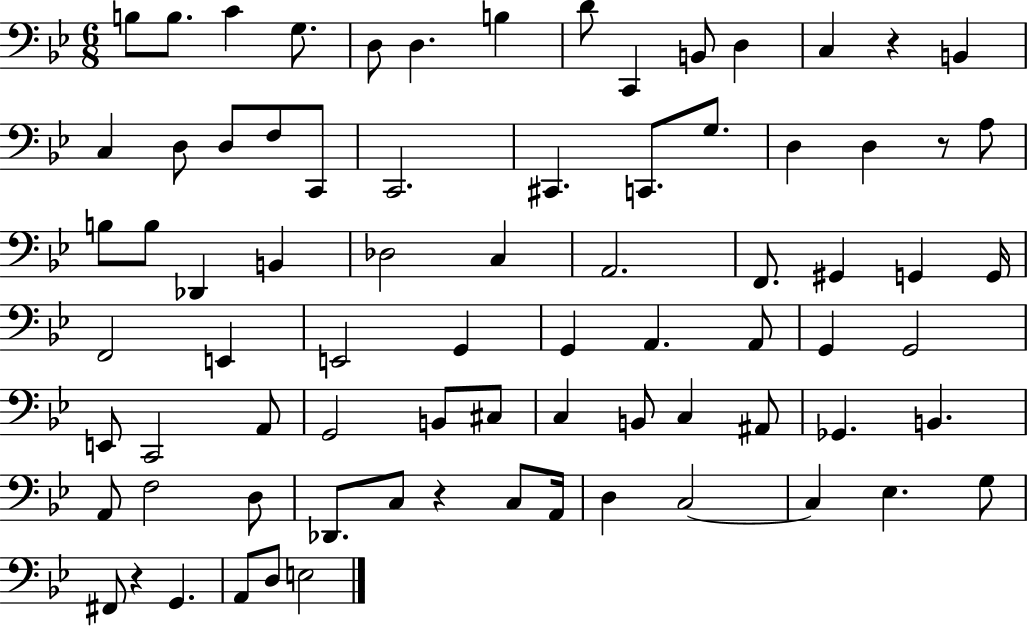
B3/e B3/e. C4/q G3/e. D3/e D3/q. B3/q D4/e C2/q B2/e D3/q C3/q R/q B2/q C3/q D3/e D3/e F3/e C2/e C2/h. C#2/q. C2/e. G3/e. D3/q D3/q R/e A3/e B3/e B3/e Db2/q B2/q Db3/h C3/q A2/h. F2/e. G#2/q G2/q G2/s F2/h E2/q E2/h G2/q G2/q A2/q. A2/e G2/q G2/h E2/e C2/h A2/e G2/h B2/e C#3/e C3/q B2/e C3/q A#2/e Gb2/q. B2/q. A2/e F3/h D3/e Db2/e. C3/e R/q C3/e A2/s D3/q C3/h C3/q Eb3/q. G3/e F#2/e R/q G2/q. A2/e D3/e E3/h